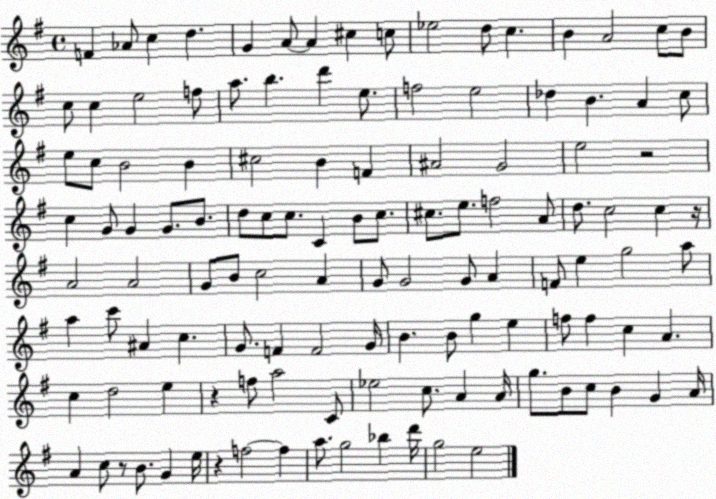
X:1
T:
M:C
L:1/8
K:G
=F2 _A c2 d3 | G2 A- A2 ^c2 =c | _e4 d c3 | B2 A4 c B |
c c2 e4 =f | a3/2 b3 d'2 e3/2 | =f4 e4 | _d2 B3 A2 c |
e c B4 B2 | ^c4 B2 =F2 | ^A4 G4 | e4 z4 |
c2 G G2 G3/2 B3/2 | d c c3/2 C2 B c3/2 | ^c3/2 e3/2 =f4 A | d3/2 c4 c2 z/2 |
A4 A4 | G B c4 A2 | G G4 G A2 | =F e2 g4 a |
a2 c' ^A2 c3 | G3/2 =F2 =F4 G/2 | B3 B g2 e2 | =f =f2 c2 A3 |
c2 d4 e2 | z2 =f a4 C | _e4 c3/2 A2 A/2 | g3/2 B c B2 G2 A/2 |
A2 c z B3/2 G2 e/2 | z2 =f4- =f2 | a3/2 g4 _b2 d'/2 | g4 e4 |]